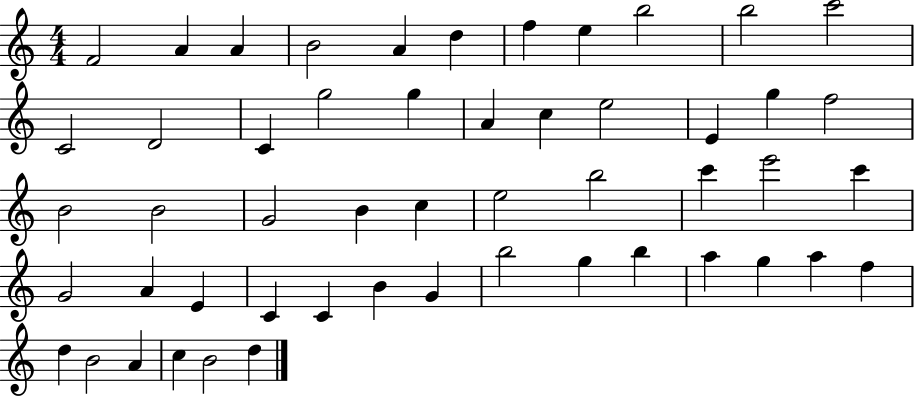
F4/h A4/q A4/q B4/h A4/q D5/q F5/q E5/q B5/h B5/h C6/h C4/h D4/h C4/q G5/h G5/q A4/q C5/q E5/h E4/q G5/q F5/h B4/h B4/h G4/h B4/q C5/q E5/h B5/h C6/q E6/h C6/q G4/h A4/q E4/q C4/q C4/q B4/q G4/q B5/h G5/q B5/q A5/q G5/q A5/q F5/q D5/q B4/h A4/q C5/q B4/h D5/q